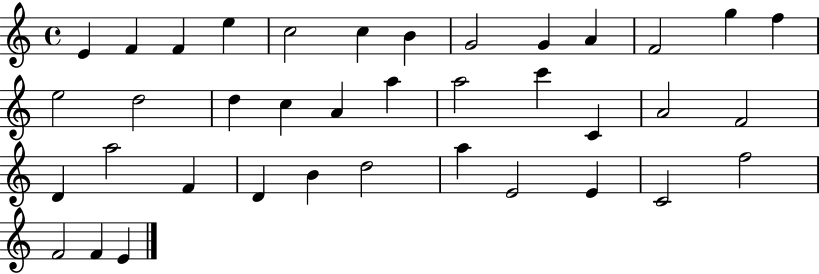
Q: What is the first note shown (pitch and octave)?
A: E4